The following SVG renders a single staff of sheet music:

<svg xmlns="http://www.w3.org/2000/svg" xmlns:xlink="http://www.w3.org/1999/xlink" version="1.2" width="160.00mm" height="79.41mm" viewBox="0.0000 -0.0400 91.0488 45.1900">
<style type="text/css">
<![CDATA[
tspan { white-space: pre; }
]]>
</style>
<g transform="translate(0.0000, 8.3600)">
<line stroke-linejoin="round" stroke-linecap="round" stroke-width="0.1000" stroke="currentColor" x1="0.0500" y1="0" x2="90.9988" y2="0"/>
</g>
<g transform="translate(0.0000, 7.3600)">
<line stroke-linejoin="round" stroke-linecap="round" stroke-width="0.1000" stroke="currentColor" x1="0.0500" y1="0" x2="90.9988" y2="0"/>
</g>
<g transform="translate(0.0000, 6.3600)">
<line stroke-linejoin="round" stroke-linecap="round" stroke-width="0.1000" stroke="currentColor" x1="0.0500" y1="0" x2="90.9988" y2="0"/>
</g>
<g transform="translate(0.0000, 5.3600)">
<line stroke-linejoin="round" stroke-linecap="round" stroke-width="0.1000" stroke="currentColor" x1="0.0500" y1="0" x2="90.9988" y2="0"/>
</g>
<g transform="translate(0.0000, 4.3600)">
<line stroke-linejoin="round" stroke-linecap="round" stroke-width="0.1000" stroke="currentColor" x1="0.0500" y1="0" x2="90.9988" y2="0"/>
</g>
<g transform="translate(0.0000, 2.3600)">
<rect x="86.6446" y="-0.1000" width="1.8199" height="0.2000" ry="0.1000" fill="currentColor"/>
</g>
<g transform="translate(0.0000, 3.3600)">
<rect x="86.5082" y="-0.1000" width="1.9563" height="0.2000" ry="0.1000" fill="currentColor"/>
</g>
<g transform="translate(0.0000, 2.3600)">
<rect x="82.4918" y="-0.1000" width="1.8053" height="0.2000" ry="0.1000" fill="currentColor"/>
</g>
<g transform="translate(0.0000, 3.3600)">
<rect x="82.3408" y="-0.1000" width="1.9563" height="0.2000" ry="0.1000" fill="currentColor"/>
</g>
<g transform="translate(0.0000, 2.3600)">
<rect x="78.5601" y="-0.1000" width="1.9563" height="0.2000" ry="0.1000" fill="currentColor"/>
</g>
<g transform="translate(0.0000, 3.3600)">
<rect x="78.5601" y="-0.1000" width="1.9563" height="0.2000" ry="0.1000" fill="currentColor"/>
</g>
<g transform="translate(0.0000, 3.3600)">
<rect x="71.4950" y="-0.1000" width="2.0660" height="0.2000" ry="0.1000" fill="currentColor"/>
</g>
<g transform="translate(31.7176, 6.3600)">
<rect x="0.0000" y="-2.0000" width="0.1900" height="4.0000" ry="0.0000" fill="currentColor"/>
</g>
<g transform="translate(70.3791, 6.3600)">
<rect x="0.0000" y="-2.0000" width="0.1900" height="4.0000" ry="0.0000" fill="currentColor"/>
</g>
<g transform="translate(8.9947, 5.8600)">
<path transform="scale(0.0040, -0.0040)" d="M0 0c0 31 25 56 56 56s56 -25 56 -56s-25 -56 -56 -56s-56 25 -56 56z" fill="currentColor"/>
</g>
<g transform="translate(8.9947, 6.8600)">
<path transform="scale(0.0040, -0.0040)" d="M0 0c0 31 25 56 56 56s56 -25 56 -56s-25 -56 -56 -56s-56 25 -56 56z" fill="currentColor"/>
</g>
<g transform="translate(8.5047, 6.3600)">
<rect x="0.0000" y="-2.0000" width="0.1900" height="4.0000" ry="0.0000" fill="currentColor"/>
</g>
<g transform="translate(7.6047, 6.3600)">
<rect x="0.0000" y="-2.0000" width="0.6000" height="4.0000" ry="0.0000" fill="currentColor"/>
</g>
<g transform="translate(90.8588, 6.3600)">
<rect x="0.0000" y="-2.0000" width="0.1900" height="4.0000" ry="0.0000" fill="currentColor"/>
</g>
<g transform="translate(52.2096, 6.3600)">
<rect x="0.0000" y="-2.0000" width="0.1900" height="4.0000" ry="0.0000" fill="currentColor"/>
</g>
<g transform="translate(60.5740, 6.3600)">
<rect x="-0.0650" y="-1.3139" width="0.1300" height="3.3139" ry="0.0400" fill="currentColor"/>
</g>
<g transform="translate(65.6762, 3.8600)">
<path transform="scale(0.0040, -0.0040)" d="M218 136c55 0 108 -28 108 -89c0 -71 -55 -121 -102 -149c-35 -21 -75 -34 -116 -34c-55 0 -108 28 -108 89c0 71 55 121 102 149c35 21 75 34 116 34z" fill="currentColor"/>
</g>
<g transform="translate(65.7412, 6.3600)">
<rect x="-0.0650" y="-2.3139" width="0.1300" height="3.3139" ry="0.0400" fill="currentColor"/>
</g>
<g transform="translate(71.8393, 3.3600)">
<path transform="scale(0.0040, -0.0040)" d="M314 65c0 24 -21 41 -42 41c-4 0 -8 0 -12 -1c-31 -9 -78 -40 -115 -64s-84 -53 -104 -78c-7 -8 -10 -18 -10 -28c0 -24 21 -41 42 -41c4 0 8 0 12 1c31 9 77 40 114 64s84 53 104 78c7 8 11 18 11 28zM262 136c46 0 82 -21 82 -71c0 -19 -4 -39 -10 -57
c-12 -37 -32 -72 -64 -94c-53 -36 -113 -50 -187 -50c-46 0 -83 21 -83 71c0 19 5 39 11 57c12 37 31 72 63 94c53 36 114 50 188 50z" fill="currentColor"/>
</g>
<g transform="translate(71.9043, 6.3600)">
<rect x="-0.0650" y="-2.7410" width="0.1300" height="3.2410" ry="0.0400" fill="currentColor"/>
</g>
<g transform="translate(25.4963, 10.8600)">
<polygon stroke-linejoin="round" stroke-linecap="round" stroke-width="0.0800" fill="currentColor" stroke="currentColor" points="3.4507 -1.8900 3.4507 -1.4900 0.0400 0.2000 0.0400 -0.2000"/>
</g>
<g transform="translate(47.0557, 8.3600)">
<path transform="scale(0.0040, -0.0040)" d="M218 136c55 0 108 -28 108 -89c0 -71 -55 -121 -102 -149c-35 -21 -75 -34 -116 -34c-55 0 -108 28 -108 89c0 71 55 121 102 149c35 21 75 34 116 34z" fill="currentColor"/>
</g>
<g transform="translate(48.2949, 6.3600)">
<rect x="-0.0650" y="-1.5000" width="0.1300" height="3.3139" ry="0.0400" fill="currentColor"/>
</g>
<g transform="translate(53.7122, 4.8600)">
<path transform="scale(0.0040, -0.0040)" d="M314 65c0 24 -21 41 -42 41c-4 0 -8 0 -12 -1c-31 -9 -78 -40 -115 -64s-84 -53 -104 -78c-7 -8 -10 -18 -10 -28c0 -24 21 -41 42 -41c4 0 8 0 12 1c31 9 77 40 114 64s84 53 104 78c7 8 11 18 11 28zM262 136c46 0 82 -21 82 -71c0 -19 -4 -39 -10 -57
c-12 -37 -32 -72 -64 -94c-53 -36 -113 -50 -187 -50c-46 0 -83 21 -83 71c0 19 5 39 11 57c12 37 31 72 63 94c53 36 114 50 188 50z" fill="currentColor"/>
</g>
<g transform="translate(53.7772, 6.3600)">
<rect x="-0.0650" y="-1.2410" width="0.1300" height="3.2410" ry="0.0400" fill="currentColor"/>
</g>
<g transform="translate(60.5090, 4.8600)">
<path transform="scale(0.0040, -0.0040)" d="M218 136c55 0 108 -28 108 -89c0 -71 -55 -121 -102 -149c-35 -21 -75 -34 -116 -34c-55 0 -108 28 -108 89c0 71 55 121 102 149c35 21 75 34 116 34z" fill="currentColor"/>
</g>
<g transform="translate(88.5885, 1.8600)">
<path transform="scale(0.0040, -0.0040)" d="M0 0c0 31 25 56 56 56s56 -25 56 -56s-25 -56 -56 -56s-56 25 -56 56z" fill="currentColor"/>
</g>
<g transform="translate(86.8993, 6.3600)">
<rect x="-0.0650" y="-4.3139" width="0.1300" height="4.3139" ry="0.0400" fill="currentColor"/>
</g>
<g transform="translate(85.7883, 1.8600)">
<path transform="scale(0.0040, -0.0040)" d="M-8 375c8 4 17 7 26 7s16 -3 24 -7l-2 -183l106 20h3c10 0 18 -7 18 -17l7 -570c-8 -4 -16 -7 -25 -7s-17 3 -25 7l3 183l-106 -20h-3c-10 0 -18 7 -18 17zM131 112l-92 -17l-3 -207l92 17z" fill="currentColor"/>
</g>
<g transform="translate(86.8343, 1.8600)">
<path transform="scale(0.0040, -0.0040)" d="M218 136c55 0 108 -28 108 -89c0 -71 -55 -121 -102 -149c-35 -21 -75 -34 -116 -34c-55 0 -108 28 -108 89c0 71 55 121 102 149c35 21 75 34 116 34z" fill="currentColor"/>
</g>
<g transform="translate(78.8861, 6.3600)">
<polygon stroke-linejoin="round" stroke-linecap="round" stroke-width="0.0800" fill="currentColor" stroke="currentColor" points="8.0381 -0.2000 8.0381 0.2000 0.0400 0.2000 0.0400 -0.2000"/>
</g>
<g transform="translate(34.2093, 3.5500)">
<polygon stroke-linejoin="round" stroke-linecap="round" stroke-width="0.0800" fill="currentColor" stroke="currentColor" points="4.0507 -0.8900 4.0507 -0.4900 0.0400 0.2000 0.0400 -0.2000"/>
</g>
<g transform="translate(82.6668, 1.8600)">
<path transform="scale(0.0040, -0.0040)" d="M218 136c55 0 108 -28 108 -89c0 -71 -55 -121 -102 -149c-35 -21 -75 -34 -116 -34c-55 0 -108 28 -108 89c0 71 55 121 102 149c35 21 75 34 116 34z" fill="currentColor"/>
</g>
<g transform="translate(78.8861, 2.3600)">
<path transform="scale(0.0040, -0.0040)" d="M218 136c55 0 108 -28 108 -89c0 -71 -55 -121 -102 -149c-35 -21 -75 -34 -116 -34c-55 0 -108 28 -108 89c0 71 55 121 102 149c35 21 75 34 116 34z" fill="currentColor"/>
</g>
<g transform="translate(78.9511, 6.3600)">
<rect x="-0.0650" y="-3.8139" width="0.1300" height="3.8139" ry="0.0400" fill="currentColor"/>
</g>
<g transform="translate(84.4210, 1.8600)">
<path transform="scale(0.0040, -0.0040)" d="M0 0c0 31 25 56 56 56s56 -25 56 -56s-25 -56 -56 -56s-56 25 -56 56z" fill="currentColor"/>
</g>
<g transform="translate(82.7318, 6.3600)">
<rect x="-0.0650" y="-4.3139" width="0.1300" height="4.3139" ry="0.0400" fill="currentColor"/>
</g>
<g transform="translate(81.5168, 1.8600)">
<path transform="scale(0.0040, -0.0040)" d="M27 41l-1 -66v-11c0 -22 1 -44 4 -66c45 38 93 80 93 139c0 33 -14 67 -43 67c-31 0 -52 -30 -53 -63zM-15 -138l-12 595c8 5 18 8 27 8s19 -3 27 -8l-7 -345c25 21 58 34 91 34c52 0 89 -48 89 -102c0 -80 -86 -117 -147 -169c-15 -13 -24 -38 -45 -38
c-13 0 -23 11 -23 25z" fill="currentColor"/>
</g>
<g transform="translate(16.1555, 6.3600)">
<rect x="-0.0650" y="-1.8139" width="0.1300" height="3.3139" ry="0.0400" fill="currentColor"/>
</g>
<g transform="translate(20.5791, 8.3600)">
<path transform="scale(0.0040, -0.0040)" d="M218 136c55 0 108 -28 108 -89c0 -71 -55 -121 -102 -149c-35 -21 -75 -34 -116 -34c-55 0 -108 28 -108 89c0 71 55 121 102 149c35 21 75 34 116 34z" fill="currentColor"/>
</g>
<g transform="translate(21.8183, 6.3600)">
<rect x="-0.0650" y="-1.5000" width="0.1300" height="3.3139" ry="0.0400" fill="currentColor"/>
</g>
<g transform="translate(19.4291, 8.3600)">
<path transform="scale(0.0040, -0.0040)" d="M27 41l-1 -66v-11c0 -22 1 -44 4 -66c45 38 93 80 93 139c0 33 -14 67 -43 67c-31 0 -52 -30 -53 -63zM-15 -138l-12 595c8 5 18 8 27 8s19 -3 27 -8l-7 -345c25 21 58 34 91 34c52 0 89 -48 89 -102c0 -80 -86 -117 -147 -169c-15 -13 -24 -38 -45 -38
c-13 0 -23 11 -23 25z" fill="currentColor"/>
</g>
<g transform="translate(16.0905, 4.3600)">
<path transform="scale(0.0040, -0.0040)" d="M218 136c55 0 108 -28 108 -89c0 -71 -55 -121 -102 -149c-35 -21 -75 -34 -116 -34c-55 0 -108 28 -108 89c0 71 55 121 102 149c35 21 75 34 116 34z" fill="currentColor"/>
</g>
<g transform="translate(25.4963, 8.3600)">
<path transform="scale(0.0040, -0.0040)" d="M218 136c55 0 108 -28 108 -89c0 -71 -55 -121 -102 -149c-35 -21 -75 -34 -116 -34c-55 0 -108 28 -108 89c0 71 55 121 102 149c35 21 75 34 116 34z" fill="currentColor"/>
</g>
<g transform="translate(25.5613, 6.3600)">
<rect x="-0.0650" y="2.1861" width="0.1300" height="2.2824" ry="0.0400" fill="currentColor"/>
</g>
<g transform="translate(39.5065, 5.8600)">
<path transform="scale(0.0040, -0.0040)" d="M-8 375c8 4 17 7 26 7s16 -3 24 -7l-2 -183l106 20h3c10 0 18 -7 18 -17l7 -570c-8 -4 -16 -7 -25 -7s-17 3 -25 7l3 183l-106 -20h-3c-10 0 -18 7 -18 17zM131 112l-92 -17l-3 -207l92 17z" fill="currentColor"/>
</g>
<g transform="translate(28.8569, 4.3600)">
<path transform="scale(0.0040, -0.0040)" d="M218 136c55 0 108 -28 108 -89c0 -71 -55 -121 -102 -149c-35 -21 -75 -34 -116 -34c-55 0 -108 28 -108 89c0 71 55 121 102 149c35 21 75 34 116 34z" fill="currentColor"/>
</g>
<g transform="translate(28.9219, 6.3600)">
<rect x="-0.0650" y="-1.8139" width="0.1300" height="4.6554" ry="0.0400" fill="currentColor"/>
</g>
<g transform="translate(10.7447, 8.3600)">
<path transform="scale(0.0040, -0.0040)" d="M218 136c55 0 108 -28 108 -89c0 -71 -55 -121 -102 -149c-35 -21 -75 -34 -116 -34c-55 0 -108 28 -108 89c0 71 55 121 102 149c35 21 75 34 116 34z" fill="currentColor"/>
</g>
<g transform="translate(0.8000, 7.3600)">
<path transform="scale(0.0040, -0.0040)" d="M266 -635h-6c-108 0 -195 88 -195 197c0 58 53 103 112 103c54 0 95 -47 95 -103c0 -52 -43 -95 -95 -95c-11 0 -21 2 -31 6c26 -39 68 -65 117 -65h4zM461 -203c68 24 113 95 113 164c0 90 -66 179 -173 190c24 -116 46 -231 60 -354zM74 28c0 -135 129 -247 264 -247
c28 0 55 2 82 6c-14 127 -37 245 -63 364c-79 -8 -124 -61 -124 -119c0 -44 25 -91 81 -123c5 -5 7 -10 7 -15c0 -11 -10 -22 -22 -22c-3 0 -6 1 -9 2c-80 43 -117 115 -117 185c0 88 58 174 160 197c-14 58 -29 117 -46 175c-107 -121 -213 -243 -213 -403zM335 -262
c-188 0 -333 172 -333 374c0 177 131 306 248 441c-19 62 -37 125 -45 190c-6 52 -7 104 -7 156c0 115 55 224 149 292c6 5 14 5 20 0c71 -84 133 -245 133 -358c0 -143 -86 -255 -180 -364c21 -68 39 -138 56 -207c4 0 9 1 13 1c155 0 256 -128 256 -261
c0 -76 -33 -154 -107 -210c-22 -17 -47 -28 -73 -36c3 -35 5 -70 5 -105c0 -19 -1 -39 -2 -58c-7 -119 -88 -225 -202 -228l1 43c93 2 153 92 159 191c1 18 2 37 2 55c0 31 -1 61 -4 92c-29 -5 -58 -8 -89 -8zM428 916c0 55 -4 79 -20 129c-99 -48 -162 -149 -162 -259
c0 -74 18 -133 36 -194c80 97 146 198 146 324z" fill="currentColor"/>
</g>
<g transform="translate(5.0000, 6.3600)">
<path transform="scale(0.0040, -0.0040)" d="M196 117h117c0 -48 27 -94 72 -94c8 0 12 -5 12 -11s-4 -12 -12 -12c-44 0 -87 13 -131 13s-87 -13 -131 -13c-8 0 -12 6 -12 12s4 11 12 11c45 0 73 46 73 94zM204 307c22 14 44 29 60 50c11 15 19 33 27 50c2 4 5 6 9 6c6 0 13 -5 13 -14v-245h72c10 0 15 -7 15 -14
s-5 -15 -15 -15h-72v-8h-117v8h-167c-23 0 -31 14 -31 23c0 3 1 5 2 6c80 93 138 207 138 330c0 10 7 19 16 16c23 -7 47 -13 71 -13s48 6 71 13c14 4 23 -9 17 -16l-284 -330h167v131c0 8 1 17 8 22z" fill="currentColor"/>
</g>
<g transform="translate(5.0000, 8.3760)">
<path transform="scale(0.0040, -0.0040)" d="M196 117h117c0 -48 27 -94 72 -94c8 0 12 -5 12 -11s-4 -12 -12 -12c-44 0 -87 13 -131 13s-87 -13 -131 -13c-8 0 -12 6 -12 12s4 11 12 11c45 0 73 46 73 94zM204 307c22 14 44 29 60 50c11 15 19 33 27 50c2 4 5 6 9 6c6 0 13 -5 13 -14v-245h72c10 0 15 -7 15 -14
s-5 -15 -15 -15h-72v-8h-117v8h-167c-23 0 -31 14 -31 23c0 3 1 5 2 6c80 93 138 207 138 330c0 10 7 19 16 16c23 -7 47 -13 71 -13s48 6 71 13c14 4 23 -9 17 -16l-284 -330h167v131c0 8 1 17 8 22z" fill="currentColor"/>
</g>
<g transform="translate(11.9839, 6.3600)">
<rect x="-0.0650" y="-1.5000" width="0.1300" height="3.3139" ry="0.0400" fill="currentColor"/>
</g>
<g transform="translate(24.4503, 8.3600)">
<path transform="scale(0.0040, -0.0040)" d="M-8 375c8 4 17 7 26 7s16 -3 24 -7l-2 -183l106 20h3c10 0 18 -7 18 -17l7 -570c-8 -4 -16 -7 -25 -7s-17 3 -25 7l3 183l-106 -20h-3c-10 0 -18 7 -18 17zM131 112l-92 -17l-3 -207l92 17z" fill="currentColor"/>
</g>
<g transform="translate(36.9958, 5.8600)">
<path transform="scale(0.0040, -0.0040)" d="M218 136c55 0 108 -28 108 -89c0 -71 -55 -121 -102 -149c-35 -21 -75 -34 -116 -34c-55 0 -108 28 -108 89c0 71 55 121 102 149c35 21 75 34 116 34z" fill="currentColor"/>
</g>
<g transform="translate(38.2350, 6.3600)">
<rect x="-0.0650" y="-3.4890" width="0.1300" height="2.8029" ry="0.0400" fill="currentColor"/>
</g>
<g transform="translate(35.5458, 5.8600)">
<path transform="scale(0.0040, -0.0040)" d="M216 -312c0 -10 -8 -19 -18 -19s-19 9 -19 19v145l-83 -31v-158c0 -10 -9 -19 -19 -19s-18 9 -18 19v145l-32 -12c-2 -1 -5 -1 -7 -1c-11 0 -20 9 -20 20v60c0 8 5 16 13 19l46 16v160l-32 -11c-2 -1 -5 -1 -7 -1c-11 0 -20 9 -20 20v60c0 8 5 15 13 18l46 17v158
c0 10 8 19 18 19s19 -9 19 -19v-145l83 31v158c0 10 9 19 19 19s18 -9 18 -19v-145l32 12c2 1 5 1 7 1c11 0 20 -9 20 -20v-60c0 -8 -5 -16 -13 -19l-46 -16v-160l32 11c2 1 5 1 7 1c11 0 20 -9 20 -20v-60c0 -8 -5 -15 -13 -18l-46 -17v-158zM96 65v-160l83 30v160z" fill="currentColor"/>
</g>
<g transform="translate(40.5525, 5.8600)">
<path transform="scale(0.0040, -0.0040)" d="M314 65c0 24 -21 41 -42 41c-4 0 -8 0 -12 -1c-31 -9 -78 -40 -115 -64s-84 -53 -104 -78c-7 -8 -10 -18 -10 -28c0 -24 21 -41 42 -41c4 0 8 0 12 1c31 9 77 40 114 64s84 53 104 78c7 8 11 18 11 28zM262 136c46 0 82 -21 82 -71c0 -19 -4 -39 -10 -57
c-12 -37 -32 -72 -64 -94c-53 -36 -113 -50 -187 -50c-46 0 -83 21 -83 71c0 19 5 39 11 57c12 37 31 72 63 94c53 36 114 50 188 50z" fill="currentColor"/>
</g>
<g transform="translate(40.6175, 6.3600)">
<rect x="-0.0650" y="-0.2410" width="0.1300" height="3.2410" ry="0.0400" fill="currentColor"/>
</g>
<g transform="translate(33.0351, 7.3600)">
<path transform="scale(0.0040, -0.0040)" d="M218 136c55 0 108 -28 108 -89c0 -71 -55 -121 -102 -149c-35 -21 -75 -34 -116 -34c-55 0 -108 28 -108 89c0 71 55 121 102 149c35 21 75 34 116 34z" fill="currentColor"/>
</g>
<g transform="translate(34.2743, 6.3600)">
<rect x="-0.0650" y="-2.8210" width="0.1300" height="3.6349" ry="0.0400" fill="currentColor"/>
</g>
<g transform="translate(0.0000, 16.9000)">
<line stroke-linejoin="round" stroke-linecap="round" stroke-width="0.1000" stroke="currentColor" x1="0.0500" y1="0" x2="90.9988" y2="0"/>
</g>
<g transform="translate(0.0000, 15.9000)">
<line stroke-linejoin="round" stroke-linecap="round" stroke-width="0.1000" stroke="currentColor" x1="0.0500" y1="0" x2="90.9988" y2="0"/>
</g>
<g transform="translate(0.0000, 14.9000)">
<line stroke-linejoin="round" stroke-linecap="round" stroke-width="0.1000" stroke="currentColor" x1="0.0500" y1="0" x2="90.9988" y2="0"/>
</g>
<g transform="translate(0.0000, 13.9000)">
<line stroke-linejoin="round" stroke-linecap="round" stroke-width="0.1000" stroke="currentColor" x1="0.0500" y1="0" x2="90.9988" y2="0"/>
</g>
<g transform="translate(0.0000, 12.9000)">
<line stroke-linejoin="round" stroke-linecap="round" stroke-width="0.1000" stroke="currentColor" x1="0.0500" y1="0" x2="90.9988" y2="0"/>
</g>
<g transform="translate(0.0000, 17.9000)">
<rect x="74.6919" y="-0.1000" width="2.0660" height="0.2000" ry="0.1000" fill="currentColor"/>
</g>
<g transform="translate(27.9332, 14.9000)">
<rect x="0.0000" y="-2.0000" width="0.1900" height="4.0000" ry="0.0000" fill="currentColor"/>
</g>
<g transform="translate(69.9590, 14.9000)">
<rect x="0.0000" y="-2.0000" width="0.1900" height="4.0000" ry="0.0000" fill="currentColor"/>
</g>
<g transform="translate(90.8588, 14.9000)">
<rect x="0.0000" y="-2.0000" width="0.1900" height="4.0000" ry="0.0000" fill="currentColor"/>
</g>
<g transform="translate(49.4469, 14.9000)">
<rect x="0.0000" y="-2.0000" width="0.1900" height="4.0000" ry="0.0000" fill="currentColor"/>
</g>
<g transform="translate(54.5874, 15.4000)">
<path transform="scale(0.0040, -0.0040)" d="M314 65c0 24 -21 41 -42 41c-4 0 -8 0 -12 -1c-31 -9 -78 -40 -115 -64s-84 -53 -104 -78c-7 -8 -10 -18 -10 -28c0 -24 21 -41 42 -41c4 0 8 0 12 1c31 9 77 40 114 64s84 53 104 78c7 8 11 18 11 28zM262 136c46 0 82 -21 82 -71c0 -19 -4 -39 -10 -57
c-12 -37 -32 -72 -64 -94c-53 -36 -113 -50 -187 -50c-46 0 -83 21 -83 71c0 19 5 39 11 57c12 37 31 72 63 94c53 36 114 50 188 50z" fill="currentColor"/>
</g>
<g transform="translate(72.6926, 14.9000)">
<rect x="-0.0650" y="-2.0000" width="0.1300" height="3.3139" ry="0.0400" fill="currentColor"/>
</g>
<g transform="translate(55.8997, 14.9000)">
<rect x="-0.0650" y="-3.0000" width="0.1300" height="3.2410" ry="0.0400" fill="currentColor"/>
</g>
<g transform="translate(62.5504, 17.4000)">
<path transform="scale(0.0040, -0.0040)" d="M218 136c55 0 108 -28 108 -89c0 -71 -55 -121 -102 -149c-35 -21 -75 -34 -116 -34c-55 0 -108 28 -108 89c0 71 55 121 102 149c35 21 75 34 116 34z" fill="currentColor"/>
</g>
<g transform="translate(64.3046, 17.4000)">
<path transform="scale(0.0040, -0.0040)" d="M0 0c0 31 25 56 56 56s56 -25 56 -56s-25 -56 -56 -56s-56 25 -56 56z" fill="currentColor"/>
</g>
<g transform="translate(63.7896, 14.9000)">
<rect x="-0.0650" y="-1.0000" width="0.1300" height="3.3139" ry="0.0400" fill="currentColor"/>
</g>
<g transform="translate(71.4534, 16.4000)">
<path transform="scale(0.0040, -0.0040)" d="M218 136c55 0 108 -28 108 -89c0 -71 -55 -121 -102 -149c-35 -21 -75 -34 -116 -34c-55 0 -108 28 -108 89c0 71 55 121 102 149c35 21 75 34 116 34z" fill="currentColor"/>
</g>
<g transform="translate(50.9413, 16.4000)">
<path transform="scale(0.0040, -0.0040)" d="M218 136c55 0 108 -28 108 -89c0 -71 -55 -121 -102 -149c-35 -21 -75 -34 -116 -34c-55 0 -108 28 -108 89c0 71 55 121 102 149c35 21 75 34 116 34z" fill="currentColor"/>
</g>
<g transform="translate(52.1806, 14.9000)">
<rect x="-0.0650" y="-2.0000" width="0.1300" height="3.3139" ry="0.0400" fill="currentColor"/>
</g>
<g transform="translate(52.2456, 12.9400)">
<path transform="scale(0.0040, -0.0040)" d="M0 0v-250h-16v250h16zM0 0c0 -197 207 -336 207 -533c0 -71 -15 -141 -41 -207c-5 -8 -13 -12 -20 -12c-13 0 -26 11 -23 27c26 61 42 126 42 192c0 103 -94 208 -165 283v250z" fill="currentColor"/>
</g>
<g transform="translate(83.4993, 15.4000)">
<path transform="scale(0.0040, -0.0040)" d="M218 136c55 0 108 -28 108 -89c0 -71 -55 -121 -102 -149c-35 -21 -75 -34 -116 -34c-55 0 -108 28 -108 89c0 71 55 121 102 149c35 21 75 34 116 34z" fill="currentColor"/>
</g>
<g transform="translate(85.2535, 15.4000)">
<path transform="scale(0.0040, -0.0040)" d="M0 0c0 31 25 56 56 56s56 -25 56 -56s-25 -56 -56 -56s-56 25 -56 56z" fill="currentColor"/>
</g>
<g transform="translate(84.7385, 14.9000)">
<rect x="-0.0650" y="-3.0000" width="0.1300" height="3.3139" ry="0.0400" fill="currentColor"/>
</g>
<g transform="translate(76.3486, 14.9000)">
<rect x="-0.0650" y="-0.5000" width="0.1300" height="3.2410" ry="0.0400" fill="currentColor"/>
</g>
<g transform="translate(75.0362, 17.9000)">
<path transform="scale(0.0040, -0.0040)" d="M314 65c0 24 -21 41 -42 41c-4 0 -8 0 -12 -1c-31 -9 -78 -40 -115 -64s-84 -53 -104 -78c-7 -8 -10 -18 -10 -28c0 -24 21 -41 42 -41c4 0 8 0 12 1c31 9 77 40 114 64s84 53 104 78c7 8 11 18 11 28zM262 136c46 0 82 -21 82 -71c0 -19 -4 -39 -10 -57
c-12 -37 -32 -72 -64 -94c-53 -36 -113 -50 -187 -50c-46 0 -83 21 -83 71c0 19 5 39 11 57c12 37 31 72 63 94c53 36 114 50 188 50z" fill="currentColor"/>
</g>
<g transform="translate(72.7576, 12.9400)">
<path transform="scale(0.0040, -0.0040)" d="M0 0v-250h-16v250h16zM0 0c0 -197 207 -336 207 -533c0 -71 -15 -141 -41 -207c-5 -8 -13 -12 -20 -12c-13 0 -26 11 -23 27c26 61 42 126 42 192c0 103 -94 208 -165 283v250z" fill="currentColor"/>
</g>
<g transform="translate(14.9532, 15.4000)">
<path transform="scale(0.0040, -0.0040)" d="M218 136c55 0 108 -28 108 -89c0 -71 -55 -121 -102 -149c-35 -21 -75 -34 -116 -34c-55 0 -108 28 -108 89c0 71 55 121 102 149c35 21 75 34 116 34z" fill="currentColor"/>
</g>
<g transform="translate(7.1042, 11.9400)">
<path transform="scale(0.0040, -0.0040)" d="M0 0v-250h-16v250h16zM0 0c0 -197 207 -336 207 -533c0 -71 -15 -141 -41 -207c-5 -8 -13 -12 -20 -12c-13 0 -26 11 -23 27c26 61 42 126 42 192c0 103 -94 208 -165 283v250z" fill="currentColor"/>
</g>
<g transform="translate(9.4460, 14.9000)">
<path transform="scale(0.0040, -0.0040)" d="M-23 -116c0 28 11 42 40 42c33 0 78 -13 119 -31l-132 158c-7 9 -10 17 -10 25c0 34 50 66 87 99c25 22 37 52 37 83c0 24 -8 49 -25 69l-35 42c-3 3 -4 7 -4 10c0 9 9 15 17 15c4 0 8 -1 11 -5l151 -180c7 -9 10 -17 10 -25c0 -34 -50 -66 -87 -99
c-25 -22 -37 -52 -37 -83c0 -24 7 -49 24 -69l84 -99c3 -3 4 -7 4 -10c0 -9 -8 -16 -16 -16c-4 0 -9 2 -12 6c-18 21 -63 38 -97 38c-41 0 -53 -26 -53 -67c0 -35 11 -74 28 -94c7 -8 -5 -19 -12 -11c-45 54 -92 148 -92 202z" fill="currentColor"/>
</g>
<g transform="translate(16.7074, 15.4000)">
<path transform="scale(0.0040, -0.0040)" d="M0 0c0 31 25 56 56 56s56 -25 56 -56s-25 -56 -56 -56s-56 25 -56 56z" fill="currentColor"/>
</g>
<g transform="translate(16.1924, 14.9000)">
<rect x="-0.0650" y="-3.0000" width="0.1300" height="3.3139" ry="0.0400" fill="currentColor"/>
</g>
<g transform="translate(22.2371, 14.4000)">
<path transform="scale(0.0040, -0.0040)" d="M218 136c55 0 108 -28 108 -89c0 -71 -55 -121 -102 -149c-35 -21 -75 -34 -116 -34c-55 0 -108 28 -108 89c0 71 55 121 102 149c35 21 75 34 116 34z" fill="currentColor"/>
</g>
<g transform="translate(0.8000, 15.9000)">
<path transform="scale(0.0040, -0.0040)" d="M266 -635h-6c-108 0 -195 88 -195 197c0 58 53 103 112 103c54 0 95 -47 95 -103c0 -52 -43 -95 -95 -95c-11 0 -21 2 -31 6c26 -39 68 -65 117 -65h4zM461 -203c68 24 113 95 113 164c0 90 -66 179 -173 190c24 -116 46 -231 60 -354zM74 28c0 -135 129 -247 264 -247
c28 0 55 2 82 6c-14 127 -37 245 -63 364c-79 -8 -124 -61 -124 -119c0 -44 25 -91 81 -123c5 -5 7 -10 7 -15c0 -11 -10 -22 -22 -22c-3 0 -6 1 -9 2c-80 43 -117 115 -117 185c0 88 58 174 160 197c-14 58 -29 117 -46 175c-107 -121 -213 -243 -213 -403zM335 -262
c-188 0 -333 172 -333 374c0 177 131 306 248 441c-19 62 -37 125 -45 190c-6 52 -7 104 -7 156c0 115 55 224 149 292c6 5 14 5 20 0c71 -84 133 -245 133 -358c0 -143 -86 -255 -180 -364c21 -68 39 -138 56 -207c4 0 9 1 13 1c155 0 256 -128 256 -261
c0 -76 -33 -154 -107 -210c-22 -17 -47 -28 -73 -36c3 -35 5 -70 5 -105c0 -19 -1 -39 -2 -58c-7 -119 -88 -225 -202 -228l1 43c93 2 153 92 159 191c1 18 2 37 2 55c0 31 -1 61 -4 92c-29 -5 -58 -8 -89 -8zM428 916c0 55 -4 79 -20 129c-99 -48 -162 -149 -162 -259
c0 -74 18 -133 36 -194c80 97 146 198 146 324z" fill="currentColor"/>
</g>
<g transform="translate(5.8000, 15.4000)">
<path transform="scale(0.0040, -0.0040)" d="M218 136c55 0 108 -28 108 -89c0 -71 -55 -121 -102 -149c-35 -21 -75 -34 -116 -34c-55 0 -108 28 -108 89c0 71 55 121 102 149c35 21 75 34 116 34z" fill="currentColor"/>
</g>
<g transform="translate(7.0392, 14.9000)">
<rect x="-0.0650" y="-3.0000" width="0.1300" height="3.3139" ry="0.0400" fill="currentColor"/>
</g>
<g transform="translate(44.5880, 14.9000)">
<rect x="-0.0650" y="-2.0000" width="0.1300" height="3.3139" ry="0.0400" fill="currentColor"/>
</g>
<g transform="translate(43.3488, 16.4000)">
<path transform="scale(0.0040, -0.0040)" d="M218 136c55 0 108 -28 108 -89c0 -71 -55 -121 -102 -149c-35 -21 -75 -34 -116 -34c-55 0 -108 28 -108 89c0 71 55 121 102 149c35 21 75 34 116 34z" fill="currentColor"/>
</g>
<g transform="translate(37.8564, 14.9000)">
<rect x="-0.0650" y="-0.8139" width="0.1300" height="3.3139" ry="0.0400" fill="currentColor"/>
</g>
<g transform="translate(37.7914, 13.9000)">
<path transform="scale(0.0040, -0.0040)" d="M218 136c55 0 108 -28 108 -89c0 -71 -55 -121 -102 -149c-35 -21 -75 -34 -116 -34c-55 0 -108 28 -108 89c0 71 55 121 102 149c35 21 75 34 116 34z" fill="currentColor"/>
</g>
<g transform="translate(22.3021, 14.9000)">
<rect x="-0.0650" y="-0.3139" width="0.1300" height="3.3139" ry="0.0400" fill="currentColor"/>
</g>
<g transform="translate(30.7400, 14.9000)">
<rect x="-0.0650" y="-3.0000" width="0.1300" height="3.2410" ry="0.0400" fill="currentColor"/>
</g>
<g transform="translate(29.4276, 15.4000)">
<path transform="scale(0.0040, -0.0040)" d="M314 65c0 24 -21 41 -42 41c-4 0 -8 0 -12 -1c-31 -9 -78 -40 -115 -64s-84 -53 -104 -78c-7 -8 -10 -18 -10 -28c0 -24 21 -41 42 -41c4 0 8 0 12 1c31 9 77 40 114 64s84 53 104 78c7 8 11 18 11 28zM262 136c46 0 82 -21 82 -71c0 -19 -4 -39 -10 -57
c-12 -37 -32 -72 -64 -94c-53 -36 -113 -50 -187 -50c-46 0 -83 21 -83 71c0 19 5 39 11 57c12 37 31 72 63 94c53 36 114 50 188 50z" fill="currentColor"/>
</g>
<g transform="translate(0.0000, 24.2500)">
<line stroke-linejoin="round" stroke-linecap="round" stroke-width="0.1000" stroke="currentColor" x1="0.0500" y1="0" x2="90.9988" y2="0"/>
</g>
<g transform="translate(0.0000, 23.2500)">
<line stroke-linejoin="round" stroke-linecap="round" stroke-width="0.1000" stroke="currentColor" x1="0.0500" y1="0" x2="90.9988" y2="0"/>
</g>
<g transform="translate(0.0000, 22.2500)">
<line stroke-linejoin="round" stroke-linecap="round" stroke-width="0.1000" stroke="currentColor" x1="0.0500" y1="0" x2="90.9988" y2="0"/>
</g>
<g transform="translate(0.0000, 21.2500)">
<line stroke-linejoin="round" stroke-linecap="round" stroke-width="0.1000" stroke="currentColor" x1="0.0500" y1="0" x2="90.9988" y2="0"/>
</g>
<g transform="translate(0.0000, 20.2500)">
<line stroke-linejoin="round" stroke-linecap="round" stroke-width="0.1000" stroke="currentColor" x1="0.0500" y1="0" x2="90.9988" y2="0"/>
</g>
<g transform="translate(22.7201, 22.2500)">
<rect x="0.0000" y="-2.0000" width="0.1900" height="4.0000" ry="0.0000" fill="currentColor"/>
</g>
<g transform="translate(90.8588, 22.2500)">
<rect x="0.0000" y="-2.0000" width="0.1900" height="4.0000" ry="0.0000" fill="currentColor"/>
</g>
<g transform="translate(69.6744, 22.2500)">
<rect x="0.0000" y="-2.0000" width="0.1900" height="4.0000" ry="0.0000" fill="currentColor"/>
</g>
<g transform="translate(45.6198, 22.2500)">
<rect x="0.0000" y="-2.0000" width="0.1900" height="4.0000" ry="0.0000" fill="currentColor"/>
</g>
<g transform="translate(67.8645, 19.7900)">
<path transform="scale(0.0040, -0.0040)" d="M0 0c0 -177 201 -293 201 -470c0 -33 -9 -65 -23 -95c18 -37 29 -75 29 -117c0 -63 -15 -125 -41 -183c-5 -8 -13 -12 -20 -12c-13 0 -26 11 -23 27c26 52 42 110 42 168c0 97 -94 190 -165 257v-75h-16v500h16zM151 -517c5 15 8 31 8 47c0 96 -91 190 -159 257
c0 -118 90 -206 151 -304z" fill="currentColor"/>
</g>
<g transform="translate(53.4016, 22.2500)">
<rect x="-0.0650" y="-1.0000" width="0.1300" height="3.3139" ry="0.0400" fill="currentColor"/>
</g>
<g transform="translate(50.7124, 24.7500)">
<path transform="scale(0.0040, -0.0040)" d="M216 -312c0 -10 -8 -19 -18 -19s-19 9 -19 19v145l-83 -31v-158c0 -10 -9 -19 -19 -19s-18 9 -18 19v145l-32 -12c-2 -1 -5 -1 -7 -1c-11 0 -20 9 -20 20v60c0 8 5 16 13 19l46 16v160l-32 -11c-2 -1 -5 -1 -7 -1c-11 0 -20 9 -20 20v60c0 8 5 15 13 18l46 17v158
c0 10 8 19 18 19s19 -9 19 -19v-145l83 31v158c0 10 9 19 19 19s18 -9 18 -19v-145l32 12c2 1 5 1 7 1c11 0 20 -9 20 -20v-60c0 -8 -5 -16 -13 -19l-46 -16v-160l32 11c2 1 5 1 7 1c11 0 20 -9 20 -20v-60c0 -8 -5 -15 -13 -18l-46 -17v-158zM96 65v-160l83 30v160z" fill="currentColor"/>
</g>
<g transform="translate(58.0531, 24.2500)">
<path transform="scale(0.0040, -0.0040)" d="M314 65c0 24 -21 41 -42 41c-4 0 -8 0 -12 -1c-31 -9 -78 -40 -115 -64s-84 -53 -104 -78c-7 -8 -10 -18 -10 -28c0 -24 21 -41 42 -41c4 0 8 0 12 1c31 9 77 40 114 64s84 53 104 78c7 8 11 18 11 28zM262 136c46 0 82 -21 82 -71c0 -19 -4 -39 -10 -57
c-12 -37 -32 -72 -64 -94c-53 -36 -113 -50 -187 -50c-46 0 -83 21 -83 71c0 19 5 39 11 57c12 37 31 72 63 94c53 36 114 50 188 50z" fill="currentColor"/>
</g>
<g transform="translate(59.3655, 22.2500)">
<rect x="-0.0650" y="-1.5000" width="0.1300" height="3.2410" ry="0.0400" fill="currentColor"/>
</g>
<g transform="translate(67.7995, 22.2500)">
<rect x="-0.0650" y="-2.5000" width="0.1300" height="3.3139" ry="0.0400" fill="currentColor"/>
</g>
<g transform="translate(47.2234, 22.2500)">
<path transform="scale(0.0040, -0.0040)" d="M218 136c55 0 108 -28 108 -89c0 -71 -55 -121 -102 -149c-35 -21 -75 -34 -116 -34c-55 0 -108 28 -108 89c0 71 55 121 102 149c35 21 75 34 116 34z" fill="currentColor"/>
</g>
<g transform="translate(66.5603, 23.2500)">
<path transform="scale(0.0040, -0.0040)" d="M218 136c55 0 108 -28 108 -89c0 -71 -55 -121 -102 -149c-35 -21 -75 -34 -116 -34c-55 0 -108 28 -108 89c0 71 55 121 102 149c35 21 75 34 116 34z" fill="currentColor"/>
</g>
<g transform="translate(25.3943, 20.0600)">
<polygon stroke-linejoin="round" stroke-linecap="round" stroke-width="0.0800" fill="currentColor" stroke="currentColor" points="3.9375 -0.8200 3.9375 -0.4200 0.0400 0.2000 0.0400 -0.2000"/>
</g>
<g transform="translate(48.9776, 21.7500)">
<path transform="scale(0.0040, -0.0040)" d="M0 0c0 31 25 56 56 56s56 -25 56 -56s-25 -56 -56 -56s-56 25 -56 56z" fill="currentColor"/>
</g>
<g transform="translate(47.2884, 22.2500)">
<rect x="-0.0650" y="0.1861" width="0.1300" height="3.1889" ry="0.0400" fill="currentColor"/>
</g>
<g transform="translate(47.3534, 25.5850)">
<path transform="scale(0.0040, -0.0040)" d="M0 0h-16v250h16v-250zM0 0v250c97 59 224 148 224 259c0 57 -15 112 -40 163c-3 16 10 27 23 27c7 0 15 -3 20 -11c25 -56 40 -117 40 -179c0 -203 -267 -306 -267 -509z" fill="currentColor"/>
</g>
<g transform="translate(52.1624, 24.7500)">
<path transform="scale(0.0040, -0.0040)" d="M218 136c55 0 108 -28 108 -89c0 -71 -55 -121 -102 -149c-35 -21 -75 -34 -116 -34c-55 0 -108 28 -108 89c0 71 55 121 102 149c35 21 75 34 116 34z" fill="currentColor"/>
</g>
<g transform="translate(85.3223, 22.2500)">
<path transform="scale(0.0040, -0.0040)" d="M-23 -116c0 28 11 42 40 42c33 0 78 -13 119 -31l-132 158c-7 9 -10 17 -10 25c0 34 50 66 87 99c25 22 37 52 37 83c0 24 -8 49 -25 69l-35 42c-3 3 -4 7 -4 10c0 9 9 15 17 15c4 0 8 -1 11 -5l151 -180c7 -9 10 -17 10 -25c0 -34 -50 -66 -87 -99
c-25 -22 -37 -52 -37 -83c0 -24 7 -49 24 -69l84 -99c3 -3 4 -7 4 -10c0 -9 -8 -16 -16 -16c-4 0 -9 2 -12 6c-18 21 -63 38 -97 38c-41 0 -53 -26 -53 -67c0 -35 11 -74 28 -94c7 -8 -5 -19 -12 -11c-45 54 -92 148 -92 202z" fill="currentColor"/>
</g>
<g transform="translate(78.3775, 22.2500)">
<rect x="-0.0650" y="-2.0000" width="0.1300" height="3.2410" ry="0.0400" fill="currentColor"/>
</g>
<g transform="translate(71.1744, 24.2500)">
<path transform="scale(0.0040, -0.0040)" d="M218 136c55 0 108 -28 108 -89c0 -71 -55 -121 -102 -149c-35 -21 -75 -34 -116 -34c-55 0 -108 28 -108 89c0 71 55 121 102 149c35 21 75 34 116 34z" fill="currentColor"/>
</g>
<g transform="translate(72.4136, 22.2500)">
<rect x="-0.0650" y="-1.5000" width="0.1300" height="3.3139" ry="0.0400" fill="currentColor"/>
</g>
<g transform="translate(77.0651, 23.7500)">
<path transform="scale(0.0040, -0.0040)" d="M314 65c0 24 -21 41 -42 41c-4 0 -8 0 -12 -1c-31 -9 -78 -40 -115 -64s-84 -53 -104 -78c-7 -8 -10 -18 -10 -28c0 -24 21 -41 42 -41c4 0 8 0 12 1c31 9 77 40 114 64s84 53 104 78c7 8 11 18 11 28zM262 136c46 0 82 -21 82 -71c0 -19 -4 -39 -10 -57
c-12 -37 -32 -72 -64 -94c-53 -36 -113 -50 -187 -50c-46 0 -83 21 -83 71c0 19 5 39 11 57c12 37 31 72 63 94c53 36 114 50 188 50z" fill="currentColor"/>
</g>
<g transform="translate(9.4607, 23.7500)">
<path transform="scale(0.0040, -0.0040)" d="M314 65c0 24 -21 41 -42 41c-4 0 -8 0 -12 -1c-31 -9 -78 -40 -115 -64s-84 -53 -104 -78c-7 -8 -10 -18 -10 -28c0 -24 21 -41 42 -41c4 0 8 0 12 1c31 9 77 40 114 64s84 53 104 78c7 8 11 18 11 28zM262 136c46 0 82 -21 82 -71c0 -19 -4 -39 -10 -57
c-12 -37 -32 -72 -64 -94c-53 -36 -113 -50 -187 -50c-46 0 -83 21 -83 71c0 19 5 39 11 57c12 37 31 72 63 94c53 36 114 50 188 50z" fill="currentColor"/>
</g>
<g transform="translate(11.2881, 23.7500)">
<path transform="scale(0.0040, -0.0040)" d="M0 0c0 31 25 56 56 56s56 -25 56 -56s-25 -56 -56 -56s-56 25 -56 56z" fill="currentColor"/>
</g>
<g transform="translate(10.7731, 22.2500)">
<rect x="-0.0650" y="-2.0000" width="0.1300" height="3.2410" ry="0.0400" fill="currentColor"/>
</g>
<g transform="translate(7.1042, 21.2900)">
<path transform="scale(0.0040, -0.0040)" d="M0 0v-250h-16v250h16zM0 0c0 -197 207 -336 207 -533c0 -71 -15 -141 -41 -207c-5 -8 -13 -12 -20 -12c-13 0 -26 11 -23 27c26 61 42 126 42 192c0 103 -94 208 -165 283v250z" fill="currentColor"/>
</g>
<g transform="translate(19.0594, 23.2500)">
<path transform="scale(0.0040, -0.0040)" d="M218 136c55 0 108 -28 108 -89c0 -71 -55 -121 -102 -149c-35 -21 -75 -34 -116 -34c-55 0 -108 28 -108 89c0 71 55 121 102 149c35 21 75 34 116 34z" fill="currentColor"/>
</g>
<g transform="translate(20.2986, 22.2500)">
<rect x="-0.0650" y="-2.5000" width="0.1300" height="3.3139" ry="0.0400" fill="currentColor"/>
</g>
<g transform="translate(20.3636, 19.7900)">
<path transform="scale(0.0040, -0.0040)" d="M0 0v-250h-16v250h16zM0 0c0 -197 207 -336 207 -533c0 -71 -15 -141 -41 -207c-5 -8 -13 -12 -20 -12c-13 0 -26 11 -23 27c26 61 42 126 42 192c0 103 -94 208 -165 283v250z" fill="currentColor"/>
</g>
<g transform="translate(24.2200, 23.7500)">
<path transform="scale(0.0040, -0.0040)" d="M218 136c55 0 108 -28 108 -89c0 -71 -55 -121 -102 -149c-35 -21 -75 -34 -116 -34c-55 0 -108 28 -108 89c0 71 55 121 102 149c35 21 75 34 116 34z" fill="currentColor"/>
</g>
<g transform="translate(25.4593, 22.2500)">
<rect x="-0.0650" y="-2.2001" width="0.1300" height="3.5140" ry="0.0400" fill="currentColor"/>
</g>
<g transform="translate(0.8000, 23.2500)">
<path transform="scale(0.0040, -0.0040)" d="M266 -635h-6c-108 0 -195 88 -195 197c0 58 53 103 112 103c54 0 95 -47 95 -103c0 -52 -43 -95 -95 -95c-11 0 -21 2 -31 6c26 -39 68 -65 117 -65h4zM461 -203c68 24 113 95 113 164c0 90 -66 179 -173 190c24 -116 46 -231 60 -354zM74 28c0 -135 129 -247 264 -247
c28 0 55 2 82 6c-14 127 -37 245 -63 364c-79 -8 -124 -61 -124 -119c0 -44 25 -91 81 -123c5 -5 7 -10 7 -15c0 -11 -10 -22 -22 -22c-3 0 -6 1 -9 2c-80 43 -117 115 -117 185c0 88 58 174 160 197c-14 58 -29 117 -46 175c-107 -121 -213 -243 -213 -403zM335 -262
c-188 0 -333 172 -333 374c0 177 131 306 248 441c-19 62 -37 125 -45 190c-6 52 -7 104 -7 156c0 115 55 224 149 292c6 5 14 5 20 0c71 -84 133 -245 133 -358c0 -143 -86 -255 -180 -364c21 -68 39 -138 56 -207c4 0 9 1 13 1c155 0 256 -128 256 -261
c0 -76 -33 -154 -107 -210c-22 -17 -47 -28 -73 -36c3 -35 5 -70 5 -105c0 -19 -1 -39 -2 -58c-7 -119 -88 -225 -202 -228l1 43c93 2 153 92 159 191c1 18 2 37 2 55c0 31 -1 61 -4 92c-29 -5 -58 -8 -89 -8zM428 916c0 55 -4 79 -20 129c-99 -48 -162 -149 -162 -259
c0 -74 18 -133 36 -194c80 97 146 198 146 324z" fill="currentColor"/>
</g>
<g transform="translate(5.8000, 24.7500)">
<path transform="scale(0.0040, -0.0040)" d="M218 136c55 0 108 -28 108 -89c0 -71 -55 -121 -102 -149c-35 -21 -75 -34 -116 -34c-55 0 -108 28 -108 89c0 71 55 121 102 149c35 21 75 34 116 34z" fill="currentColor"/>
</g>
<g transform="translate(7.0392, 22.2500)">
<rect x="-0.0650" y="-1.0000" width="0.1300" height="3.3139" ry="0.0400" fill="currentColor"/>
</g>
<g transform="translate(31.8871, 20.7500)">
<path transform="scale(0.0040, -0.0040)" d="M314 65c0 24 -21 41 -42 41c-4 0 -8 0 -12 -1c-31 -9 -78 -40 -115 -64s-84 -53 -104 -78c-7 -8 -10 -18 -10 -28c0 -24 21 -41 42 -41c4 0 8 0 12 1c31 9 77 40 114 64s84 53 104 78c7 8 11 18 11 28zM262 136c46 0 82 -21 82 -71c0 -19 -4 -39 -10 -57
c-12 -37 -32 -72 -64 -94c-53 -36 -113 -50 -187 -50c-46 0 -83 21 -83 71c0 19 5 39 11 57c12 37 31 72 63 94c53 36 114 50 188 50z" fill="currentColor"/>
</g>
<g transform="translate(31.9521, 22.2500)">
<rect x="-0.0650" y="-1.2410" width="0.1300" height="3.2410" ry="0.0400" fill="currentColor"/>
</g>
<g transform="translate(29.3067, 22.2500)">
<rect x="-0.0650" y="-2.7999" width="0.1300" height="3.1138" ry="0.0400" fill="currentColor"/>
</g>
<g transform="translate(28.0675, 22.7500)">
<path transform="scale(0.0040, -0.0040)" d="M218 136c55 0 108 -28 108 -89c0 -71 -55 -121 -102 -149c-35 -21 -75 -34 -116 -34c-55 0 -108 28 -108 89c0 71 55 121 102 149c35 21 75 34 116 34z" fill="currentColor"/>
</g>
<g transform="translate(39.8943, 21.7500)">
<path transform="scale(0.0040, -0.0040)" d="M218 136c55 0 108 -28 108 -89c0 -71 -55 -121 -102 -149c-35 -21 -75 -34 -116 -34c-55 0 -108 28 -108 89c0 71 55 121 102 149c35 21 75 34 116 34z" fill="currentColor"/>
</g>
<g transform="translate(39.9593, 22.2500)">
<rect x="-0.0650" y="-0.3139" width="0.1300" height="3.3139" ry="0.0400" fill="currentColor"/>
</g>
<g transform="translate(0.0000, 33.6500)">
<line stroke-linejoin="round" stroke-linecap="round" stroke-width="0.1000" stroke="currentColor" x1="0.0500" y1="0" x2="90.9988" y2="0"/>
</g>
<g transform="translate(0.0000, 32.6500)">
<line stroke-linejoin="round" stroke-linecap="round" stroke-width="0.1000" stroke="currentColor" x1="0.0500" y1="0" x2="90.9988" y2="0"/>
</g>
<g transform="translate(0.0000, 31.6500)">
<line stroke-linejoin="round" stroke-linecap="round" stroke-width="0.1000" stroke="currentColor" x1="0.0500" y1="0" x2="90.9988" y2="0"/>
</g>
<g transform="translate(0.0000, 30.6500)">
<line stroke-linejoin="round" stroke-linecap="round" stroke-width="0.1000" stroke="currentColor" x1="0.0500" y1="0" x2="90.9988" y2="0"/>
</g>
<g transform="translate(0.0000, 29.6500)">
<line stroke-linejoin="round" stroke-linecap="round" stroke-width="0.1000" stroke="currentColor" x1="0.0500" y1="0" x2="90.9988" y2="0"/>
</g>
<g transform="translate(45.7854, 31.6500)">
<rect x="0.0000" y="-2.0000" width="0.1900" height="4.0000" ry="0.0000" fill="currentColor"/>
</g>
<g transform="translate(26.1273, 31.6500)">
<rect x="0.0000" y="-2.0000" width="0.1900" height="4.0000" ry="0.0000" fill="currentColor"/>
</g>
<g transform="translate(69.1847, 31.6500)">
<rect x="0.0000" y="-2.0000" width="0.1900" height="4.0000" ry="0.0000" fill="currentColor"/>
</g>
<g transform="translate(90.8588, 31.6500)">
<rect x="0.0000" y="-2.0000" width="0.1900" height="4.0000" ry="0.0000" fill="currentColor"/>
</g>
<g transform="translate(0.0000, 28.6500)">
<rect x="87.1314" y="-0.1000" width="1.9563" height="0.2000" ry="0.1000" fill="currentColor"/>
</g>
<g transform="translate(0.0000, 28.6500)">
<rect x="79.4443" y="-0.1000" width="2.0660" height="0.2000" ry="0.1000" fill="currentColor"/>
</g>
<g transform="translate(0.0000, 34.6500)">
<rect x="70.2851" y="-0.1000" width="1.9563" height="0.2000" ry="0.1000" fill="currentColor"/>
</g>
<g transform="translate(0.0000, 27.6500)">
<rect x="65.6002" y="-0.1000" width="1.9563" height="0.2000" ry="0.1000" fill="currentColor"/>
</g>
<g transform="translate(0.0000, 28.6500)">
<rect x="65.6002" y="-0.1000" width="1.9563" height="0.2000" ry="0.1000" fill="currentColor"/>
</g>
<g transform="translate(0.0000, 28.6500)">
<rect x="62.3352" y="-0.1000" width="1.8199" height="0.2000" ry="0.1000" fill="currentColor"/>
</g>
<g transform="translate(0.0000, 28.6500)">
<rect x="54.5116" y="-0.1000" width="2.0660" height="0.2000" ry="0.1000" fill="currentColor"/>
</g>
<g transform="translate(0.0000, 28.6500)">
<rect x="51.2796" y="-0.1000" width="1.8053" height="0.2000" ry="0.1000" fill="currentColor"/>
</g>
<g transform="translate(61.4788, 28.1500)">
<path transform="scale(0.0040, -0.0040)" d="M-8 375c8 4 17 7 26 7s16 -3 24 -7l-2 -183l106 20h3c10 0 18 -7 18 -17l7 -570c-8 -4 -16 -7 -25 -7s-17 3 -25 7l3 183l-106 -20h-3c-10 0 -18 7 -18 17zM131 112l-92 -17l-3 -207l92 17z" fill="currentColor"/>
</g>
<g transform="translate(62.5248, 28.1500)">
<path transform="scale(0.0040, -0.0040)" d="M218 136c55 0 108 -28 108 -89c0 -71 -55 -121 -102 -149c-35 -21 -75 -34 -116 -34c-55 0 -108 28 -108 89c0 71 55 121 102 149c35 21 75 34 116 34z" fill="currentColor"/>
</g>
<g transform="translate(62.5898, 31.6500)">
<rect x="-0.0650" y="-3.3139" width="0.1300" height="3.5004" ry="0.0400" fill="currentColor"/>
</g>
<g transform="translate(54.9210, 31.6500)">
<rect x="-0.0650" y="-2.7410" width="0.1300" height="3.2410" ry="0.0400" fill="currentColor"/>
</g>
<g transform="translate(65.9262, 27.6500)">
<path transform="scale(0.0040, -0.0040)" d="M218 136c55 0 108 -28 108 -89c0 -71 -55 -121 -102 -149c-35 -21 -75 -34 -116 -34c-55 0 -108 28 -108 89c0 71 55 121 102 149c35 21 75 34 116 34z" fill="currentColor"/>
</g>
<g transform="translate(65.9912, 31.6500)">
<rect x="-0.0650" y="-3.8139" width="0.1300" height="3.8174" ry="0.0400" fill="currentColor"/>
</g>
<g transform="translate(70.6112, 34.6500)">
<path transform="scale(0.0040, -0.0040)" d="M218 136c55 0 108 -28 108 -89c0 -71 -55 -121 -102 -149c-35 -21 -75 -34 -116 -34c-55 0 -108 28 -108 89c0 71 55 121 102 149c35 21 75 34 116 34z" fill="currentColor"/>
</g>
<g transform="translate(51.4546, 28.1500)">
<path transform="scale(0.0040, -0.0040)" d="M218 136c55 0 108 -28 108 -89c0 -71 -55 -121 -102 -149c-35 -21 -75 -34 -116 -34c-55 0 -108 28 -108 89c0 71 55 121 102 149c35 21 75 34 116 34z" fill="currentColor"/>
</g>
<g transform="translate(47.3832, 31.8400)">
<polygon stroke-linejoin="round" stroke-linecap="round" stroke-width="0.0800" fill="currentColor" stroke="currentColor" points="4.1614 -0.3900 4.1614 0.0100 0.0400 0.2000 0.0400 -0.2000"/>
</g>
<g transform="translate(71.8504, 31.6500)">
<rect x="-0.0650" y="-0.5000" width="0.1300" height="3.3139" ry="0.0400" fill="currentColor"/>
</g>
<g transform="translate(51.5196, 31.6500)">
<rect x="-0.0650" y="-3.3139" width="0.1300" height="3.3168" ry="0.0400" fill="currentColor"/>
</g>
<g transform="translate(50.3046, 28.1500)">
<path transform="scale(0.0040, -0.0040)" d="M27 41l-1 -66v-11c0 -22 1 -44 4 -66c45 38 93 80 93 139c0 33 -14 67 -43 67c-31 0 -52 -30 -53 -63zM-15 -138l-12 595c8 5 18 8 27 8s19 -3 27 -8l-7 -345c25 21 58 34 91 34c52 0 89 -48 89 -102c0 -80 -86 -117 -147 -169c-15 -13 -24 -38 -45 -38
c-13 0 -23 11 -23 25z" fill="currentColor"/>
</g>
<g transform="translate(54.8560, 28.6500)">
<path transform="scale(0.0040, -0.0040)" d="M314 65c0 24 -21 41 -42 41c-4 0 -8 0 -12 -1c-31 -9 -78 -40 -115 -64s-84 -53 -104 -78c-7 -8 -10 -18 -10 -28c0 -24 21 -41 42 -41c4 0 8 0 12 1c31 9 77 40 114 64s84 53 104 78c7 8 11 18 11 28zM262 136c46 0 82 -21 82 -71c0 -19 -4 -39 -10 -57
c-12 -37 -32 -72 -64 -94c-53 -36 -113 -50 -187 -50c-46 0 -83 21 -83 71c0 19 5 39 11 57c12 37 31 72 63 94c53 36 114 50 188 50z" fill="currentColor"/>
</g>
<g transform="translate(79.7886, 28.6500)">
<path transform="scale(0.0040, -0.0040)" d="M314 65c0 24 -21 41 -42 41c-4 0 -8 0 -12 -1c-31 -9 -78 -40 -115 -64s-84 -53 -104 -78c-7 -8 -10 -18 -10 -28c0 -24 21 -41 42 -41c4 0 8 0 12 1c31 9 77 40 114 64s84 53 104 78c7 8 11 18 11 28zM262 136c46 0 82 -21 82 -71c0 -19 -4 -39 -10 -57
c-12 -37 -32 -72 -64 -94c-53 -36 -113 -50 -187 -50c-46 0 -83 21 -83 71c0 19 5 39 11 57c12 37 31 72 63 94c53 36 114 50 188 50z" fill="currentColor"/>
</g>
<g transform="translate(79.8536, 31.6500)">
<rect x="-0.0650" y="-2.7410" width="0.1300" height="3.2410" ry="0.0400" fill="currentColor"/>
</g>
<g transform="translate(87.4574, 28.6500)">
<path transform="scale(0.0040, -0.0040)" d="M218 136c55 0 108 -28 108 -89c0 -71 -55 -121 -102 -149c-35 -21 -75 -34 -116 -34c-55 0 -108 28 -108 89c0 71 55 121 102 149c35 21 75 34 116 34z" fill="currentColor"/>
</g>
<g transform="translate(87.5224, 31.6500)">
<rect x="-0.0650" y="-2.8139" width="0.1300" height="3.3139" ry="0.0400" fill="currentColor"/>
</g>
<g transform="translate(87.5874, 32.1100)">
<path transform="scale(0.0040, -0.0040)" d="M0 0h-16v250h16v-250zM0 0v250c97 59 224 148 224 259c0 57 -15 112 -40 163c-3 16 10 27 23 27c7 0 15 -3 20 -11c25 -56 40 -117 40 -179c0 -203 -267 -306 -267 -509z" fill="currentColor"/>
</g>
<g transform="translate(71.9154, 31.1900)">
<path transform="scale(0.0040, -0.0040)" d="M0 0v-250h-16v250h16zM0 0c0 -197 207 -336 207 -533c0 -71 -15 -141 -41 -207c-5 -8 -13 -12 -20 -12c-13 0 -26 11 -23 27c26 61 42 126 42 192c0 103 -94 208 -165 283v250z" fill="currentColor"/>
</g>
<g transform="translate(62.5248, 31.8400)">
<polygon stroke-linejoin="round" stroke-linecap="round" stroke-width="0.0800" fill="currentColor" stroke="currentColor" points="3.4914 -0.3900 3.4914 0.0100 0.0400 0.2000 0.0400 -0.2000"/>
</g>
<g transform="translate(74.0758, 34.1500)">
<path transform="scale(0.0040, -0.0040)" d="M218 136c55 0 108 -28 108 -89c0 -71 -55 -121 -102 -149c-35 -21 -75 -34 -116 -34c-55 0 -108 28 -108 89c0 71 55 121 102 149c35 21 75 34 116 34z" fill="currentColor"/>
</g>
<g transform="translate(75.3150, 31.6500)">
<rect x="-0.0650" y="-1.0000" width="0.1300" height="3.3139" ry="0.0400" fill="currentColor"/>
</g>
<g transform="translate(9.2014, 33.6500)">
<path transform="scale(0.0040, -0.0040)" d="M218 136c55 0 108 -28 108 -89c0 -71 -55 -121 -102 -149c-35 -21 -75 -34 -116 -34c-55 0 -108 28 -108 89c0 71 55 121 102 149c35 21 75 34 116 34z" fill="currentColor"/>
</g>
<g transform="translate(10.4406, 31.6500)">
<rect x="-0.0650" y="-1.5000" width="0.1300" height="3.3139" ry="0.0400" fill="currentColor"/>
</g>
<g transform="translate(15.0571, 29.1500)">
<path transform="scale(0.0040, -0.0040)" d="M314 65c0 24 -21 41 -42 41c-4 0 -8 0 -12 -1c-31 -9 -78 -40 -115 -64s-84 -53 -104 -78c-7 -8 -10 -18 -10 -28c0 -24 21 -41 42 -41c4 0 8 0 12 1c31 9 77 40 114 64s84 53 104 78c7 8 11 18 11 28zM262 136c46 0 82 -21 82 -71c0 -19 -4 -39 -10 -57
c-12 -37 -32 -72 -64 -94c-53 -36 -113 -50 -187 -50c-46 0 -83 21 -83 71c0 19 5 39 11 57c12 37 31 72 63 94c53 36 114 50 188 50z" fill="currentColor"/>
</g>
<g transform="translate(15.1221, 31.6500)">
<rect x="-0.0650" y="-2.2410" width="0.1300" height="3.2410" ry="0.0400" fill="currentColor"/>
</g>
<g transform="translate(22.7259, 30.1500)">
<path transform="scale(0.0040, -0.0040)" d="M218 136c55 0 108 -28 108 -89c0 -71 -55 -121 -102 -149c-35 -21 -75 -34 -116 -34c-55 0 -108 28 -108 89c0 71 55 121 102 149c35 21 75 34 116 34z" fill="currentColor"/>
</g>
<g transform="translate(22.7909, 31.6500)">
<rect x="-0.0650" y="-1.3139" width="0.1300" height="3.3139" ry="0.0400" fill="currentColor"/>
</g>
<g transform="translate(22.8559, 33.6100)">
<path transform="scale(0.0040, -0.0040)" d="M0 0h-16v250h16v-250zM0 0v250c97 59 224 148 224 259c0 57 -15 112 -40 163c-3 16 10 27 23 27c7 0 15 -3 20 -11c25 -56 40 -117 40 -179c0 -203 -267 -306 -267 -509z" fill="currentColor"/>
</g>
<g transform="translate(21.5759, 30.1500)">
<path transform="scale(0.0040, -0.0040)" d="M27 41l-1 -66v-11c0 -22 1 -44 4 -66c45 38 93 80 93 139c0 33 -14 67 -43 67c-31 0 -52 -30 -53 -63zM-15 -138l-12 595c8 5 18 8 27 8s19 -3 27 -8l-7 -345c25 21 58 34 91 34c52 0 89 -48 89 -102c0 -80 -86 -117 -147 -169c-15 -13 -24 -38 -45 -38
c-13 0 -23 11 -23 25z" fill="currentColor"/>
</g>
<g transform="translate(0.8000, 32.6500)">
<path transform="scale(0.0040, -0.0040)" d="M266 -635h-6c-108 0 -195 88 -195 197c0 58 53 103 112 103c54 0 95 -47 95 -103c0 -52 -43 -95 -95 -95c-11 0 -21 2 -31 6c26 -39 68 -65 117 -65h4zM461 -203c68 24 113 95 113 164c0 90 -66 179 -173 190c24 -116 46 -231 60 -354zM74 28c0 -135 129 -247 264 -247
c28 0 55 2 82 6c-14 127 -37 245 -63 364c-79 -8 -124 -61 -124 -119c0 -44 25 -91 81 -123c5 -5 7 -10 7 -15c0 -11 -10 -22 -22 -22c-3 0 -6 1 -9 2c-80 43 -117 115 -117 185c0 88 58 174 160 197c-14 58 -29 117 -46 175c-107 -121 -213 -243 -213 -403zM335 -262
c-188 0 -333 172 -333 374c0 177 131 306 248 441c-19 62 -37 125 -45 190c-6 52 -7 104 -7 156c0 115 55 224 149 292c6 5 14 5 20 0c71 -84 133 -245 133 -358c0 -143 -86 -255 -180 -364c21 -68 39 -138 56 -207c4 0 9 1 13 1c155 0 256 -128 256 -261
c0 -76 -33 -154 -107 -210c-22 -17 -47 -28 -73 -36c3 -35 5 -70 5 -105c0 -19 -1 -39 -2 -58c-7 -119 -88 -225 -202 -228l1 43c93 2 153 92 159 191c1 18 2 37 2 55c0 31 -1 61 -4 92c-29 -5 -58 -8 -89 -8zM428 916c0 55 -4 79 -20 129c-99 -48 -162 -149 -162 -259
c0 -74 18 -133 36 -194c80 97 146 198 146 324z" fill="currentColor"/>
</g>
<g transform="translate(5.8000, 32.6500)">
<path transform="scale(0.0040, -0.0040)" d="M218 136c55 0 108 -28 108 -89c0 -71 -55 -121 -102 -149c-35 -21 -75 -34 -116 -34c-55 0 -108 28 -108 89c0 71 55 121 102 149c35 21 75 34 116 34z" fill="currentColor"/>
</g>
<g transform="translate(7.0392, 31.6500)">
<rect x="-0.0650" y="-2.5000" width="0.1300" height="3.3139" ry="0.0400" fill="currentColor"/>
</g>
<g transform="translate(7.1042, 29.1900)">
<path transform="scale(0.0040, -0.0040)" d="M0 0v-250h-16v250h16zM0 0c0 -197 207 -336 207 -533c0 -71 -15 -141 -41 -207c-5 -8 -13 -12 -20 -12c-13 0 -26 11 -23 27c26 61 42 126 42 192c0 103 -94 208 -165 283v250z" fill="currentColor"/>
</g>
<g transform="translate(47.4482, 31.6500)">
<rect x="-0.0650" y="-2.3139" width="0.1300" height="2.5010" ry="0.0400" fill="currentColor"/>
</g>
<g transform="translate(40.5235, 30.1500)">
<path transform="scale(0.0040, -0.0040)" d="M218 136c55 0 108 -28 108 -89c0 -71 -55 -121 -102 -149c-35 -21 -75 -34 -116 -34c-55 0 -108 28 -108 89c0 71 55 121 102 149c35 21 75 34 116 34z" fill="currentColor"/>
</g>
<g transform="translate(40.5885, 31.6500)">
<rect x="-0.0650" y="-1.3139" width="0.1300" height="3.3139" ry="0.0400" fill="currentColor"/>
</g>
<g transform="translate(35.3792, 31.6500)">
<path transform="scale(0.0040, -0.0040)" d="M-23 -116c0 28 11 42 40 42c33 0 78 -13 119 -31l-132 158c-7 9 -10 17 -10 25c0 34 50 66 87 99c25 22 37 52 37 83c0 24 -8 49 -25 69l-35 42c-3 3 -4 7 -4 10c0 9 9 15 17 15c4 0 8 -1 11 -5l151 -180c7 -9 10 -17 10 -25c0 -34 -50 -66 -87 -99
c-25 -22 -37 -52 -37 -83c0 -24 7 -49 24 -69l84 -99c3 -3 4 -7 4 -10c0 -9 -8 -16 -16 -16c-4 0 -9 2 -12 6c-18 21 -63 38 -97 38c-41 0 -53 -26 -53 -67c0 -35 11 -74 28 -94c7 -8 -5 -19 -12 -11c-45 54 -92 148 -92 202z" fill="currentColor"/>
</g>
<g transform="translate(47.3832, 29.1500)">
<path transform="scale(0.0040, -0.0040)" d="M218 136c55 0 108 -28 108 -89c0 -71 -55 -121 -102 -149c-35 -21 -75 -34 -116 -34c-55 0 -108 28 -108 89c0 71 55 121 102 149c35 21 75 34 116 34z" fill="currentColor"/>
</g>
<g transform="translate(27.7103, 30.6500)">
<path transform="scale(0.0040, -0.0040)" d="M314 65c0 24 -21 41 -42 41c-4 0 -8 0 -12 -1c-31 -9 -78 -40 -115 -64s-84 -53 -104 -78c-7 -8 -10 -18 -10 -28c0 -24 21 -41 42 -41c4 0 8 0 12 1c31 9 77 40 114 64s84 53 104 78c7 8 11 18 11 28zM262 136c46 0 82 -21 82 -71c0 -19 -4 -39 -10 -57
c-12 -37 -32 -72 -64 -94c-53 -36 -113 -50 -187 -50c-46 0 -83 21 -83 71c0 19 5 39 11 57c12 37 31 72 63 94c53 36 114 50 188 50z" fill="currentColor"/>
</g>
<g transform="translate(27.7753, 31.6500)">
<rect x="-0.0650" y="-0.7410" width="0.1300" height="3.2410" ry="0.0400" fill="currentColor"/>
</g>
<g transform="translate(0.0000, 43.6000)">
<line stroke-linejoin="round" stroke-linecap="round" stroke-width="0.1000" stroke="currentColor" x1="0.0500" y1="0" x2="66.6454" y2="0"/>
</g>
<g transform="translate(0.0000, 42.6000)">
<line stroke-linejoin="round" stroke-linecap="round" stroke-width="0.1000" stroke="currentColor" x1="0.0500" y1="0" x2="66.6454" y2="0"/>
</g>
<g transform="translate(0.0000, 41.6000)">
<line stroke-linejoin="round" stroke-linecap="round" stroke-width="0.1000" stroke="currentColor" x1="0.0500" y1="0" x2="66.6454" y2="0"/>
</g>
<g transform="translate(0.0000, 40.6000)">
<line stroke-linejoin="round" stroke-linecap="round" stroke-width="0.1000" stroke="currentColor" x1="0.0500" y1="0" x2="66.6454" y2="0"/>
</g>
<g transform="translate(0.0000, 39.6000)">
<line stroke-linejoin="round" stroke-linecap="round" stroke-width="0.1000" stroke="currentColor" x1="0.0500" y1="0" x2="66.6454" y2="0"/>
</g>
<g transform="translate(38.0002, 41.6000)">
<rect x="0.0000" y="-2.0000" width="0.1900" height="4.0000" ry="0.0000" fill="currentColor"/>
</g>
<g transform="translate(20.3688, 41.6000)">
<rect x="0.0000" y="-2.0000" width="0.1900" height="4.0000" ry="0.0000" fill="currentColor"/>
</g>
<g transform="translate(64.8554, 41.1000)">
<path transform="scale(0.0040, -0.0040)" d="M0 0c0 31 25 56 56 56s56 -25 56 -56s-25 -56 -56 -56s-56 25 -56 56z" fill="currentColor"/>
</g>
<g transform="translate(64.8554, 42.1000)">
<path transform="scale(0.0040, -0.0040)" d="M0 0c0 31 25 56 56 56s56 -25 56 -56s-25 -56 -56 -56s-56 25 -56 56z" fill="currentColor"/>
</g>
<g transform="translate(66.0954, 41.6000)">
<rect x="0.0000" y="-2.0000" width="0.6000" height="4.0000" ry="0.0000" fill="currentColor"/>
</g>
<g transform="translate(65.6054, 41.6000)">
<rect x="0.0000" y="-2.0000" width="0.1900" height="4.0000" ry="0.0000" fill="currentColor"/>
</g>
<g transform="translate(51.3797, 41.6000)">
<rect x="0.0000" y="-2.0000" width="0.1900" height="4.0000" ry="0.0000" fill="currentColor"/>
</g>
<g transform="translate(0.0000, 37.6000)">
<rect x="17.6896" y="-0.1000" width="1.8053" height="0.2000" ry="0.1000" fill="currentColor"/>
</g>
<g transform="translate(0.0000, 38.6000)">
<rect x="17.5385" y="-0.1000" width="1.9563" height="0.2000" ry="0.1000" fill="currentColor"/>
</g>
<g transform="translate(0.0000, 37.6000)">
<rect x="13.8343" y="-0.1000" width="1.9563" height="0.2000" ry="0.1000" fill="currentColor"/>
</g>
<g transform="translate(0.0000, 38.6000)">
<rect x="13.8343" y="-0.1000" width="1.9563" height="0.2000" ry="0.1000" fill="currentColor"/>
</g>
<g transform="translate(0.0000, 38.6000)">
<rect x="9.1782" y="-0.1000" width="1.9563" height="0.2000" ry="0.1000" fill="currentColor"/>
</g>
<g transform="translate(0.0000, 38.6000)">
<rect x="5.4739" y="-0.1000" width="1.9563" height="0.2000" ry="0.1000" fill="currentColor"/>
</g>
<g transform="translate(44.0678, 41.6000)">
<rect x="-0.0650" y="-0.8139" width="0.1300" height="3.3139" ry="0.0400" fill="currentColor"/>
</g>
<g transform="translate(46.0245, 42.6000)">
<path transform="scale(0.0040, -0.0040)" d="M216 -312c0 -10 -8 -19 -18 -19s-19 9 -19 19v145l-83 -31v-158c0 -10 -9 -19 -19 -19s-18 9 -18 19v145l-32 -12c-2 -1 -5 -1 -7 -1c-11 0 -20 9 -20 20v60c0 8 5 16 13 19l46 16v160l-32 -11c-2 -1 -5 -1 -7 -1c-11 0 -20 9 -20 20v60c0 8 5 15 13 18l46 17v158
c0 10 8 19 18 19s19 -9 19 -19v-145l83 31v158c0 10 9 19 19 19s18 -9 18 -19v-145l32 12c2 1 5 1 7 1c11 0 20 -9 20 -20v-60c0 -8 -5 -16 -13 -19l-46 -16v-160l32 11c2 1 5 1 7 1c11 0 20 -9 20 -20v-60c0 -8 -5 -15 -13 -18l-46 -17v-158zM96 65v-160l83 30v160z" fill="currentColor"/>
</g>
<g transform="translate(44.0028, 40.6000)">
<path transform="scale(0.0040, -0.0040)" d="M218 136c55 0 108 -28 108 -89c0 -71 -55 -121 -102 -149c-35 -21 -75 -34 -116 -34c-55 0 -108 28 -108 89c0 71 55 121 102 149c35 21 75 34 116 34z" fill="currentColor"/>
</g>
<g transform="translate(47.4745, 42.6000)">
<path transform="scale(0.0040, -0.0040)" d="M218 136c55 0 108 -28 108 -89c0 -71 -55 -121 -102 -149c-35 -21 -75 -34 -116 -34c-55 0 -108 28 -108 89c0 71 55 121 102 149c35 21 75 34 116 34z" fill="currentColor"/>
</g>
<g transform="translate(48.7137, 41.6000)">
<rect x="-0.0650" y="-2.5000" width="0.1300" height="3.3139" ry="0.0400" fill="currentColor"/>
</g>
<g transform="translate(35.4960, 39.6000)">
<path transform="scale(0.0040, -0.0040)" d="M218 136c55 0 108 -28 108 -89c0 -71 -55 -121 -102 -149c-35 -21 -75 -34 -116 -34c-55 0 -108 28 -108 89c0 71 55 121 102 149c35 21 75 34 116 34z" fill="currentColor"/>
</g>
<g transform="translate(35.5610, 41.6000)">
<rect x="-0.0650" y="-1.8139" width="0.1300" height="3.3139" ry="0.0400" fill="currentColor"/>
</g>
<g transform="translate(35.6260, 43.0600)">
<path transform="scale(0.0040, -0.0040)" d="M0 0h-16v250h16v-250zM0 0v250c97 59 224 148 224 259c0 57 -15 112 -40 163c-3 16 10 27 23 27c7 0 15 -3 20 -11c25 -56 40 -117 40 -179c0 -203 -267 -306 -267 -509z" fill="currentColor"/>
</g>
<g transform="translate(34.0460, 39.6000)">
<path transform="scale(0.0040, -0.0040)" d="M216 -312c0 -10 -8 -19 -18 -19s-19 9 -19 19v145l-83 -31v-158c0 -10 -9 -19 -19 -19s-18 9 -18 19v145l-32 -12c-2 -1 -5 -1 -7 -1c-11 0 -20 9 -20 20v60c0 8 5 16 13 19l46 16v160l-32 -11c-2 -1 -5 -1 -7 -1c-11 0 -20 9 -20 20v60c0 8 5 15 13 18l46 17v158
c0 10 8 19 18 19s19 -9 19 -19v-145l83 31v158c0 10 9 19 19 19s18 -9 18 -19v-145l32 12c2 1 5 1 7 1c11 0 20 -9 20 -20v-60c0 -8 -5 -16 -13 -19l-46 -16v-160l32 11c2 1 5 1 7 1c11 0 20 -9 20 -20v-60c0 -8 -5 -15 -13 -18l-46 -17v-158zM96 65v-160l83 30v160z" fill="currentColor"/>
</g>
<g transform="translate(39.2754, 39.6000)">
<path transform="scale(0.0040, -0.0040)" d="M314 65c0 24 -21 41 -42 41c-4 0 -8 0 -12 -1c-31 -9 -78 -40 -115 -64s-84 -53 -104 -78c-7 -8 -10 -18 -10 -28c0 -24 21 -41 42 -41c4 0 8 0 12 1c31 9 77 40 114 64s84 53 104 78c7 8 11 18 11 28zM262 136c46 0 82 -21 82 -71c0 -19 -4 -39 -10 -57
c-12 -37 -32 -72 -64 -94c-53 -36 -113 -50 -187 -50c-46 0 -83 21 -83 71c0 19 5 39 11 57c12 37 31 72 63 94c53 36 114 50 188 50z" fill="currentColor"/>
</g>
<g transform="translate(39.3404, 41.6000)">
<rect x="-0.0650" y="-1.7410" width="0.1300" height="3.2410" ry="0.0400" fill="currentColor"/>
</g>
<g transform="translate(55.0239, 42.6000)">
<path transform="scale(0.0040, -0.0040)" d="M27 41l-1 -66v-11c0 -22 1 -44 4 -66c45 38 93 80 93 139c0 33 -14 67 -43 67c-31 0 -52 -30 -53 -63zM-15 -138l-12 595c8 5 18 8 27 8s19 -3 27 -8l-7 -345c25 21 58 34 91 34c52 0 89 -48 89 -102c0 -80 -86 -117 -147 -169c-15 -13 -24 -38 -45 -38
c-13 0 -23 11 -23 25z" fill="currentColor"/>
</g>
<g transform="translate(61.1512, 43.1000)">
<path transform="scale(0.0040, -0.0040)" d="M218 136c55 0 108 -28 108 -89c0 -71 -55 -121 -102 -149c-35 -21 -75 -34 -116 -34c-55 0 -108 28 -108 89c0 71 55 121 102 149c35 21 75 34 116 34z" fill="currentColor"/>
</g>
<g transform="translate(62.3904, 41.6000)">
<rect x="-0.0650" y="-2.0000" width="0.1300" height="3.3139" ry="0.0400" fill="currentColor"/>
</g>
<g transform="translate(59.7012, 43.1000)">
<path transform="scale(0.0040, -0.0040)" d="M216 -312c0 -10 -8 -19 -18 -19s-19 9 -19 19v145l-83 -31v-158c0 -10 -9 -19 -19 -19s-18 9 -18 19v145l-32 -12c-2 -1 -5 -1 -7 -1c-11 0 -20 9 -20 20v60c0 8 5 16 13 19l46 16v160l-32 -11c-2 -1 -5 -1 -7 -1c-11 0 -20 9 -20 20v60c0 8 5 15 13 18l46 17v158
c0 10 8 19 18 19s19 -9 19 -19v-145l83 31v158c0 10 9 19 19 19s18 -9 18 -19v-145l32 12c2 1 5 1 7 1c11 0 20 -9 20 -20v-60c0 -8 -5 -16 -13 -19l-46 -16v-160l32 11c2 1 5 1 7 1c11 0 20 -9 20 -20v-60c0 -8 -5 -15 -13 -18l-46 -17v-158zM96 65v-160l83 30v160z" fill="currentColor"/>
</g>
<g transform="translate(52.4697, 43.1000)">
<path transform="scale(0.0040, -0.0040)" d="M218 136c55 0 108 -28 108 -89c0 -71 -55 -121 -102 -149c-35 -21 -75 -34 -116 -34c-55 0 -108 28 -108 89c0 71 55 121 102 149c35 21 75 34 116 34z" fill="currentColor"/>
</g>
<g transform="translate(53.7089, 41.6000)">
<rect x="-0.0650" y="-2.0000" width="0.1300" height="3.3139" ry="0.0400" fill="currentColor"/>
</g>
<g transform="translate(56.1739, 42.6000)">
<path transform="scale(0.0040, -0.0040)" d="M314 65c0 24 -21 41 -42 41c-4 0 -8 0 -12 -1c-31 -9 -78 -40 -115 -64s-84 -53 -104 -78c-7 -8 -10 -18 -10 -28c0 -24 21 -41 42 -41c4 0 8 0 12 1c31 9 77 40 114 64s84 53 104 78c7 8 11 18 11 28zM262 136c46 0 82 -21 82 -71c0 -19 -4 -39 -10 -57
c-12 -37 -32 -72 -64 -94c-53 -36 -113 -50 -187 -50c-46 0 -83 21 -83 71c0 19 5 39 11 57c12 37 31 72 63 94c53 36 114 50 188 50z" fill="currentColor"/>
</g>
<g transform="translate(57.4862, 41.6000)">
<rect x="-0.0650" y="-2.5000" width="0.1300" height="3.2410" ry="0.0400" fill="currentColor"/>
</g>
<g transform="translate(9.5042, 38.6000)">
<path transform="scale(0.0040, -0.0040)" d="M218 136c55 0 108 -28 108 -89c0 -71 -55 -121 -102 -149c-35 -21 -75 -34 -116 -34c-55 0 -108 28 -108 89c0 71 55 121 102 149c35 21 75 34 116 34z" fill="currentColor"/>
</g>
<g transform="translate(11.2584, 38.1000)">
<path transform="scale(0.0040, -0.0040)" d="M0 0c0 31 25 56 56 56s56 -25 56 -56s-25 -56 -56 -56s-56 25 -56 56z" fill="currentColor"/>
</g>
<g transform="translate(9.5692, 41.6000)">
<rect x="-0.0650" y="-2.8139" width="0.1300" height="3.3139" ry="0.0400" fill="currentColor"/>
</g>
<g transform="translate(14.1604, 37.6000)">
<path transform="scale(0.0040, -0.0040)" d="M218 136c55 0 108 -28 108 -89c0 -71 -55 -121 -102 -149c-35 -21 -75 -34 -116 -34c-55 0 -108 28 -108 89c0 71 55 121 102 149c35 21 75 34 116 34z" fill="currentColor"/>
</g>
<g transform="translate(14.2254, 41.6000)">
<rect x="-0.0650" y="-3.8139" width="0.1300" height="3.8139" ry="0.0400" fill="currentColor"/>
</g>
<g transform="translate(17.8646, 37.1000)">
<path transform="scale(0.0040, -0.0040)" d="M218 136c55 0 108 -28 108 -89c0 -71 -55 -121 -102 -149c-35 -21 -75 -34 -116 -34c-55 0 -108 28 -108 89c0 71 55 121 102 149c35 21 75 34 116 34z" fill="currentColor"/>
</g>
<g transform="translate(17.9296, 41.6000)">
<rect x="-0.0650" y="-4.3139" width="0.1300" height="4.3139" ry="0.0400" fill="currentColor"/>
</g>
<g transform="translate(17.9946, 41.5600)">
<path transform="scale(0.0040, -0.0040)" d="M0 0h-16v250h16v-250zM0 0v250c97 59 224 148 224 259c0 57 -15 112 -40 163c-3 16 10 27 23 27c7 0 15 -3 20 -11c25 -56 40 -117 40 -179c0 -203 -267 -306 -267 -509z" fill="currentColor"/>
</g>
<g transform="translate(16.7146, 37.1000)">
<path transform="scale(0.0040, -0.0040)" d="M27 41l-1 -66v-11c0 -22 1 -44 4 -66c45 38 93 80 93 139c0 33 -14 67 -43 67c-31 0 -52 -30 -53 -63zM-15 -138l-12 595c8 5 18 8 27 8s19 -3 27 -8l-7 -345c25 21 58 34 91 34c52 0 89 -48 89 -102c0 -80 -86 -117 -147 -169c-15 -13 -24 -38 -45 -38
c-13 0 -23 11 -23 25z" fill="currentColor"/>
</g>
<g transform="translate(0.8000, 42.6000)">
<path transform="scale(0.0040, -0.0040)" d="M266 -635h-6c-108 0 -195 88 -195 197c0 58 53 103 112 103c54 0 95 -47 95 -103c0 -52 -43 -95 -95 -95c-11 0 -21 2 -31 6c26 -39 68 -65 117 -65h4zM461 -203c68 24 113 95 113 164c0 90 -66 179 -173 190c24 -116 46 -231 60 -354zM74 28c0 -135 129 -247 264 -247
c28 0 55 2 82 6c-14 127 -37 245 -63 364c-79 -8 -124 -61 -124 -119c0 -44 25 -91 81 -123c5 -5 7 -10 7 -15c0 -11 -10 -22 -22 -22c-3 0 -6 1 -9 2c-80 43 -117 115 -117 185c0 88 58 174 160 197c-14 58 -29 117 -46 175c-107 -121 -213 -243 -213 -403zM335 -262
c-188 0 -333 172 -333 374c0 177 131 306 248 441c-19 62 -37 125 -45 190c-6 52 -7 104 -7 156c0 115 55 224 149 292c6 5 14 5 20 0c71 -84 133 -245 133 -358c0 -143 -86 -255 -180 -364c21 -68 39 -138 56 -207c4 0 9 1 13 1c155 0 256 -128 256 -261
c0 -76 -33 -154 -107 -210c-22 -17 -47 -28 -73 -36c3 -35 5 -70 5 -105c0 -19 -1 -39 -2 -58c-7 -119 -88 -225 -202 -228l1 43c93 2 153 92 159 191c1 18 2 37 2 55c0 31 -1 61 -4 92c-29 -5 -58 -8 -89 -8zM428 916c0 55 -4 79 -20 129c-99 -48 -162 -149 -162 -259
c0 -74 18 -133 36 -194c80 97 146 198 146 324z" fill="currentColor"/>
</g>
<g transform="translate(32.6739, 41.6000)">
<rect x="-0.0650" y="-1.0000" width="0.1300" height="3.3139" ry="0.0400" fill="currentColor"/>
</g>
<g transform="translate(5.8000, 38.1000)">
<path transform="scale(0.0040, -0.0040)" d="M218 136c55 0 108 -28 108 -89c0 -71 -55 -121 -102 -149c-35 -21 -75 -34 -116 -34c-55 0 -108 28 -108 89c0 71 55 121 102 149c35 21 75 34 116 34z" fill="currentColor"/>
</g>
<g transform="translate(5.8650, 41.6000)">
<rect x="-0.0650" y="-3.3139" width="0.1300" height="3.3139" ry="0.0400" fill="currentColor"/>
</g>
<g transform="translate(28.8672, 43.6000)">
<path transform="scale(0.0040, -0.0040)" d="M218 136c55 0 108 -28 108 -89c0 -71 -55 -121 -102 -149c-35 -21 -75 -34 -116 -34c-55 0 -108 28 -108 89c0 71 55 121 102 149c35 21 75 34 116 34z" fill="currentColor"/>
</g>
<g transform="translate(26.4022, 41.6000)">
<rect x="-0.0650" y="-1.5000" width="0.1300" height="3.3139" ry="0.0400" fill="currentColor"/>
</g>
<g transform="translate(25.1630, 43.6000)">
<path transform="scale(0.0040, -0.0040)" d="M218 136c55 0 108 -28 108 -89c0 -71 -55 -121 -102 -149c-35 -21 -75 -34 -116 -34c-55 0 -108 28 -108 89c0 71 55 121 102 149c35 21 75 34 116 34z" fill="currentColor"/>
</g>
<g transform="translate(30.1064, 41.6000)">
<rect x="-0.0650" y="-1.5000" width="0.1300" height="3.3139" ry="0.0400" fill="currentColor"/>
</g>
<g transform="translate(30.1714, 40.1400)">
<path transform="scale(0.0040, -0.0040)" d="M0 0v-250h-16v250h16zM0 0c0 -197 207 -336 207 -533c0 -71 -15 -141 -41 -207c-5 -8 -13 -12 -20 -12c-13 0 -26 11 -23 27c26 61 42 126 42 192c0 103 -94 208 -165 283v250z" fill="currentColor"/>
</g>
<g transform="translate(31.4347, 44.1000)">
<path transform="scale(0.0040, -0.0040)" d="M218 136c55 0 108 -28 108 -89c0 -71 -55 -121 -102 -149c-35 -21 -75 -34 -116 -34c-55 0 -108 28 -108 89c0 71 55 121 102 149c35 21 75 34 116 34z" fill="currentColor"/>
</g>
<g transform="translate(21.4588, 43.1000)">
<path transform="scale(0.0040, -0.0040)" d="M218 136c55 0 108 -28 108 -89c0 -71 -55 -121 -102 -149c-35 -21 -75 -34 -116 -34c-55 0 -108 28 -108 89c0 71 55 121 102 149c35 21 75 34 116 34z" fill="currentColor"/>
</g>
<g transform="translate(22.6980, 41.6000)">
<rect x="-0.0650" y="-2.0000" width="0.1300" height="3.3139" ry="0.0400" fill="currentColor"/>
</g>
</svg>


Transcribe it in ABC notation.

X:1
T:
M:4/4
L:1/8
K:C
|: E2 f2 _E2 =E f | G ^c =c4 E2 | e4 e2 g2 | a4 c' _d'3/2 =d'3/2 |
A z2 A3 c2 | A4 d2 F2 | F A4 D3 | F C4 A3 |
D F6 G | F A e4 c2 | B3/2 ^D2 E4 G/2 | E2 F4 z2 |
G E2 g4 _e | d4 z2 e2 | g _b a4 =b c' | C D2 a4 a |
b2 a3 c'2 _d' | F2 E2 E D2 ^f | f4 d2 ^G2 | F2 _G4 ^F2 :|